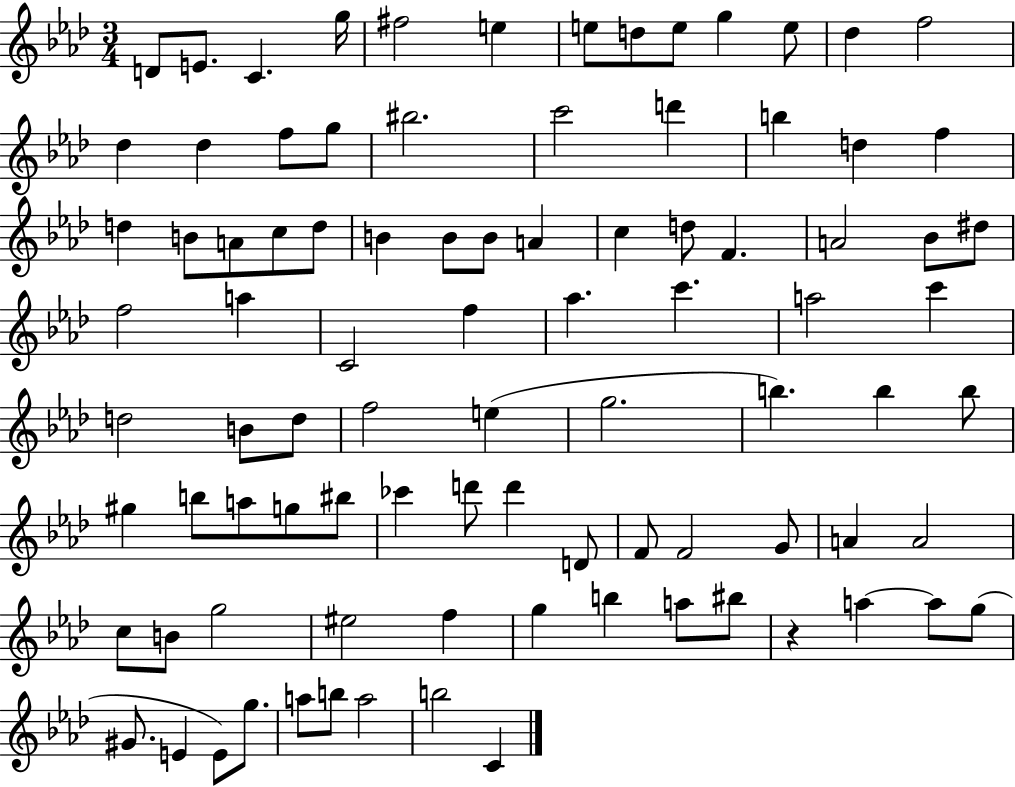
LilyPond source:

{
  \clef treble
  \numericTimeSignature
  \time 3/4
  \key aes \major
  d'8 e'8. c'4. g''16 | fis''2 e''4 | e''8 d''8 e''8 g''4 e''8 | des''4 f''2 | \break des''4 des''4 f''8 g''8 | bis''2. | c'''2 d'''4 | b''4 d''4 f''4 | \break d''4 b'8 a'8 c''8 d''8 | b'4 b'8 b'8 a'4 | c''4 d''8 f'4. | a'2 bes'8 dis''8 | \break f''2 a''4 | c'2 f''4 | aes''4. c'''4. | a''2 c'''4 | \break d''2 b'8 d''8 | f''2 e''4( | g''2. | b''4.) b''4 b''8 | \break gis''4 b''8 a''8 g''8 bis''8 | ces'''4 d'''8 d'''4 d'8 | f'8 f'2 g'8 | a'4 a'2 | \break c''8 b'8 g''2 | eis''2 f''4 | g''4 b''4 a''8 bis''8 | r4 a''4~ a''8 g''8( | \break gis'8. e'4 e'8) g''8. | a''8 b''8 a''2 | b''2 c'4 | \bar "|."
}